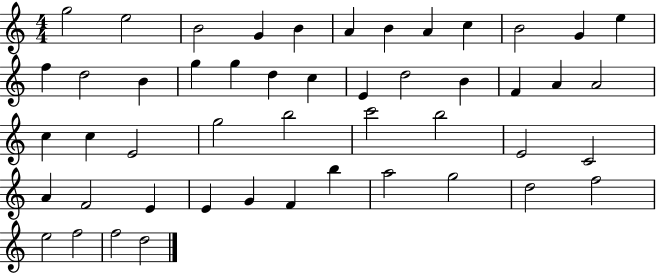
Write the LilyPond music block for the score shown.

{
  \clef treble
  \numericTimeSignature
  \time 4/4
  \key c \major
  g''2 e''2 | b'2 g'4 b'4 | a'4 b'4 a'4 c''4 | b'2 g'4 e''4 | \break f''4 d''2 b'4 | g''4 g''4 d''4 c''4 | e'4 d''2 b'4 | f'4 a'4 a'2 | \break c''4 c''4 e'2 | g''2 b''2 | c'''2 b''2 | e'2 c'2 | \break a'4 f'2 e'4 | e'4 g'4 f'4 b''4 | a''2 g''2 | d''2 f''2 | \break e''2 f''2 | f''2 d''2 | \bar "|."
}